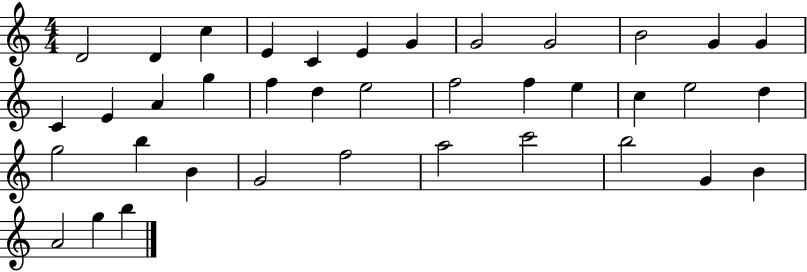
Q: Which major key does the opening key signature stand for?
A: C major